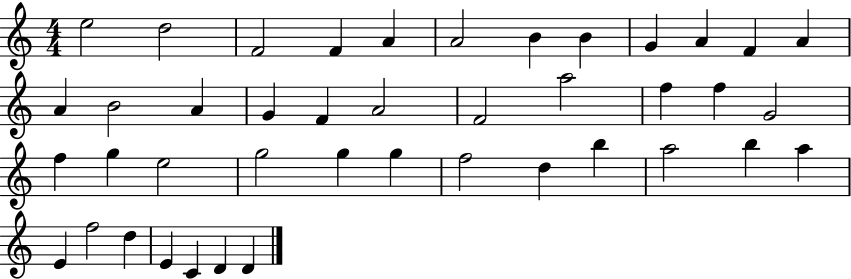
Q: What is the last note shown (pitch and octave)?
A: D4